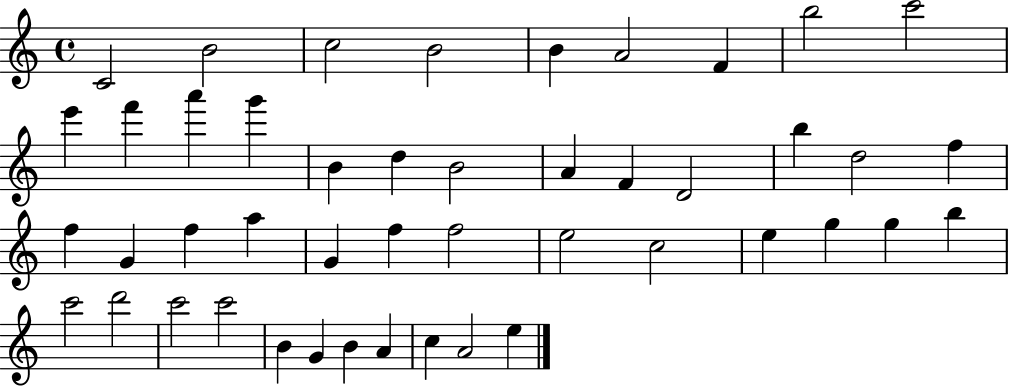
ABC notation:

X:1
T:
M:C
L:1/8
K:C
C4 B4 | c4 B4 | B2 A4 F2 | b4 c'4 |
e'2 f'2 a'2 g'2 | B2 d2 B4 | A2 F2 D4 | b2 d4 f2 |
f2 G2 f2 a2 | G2 f2 f4 | e4 c4 | e2 g2 g2 b2 |
c'4 d'4 | c'4 c'4 | B2 G2 B2 A2 | c2 A4 e2 |]